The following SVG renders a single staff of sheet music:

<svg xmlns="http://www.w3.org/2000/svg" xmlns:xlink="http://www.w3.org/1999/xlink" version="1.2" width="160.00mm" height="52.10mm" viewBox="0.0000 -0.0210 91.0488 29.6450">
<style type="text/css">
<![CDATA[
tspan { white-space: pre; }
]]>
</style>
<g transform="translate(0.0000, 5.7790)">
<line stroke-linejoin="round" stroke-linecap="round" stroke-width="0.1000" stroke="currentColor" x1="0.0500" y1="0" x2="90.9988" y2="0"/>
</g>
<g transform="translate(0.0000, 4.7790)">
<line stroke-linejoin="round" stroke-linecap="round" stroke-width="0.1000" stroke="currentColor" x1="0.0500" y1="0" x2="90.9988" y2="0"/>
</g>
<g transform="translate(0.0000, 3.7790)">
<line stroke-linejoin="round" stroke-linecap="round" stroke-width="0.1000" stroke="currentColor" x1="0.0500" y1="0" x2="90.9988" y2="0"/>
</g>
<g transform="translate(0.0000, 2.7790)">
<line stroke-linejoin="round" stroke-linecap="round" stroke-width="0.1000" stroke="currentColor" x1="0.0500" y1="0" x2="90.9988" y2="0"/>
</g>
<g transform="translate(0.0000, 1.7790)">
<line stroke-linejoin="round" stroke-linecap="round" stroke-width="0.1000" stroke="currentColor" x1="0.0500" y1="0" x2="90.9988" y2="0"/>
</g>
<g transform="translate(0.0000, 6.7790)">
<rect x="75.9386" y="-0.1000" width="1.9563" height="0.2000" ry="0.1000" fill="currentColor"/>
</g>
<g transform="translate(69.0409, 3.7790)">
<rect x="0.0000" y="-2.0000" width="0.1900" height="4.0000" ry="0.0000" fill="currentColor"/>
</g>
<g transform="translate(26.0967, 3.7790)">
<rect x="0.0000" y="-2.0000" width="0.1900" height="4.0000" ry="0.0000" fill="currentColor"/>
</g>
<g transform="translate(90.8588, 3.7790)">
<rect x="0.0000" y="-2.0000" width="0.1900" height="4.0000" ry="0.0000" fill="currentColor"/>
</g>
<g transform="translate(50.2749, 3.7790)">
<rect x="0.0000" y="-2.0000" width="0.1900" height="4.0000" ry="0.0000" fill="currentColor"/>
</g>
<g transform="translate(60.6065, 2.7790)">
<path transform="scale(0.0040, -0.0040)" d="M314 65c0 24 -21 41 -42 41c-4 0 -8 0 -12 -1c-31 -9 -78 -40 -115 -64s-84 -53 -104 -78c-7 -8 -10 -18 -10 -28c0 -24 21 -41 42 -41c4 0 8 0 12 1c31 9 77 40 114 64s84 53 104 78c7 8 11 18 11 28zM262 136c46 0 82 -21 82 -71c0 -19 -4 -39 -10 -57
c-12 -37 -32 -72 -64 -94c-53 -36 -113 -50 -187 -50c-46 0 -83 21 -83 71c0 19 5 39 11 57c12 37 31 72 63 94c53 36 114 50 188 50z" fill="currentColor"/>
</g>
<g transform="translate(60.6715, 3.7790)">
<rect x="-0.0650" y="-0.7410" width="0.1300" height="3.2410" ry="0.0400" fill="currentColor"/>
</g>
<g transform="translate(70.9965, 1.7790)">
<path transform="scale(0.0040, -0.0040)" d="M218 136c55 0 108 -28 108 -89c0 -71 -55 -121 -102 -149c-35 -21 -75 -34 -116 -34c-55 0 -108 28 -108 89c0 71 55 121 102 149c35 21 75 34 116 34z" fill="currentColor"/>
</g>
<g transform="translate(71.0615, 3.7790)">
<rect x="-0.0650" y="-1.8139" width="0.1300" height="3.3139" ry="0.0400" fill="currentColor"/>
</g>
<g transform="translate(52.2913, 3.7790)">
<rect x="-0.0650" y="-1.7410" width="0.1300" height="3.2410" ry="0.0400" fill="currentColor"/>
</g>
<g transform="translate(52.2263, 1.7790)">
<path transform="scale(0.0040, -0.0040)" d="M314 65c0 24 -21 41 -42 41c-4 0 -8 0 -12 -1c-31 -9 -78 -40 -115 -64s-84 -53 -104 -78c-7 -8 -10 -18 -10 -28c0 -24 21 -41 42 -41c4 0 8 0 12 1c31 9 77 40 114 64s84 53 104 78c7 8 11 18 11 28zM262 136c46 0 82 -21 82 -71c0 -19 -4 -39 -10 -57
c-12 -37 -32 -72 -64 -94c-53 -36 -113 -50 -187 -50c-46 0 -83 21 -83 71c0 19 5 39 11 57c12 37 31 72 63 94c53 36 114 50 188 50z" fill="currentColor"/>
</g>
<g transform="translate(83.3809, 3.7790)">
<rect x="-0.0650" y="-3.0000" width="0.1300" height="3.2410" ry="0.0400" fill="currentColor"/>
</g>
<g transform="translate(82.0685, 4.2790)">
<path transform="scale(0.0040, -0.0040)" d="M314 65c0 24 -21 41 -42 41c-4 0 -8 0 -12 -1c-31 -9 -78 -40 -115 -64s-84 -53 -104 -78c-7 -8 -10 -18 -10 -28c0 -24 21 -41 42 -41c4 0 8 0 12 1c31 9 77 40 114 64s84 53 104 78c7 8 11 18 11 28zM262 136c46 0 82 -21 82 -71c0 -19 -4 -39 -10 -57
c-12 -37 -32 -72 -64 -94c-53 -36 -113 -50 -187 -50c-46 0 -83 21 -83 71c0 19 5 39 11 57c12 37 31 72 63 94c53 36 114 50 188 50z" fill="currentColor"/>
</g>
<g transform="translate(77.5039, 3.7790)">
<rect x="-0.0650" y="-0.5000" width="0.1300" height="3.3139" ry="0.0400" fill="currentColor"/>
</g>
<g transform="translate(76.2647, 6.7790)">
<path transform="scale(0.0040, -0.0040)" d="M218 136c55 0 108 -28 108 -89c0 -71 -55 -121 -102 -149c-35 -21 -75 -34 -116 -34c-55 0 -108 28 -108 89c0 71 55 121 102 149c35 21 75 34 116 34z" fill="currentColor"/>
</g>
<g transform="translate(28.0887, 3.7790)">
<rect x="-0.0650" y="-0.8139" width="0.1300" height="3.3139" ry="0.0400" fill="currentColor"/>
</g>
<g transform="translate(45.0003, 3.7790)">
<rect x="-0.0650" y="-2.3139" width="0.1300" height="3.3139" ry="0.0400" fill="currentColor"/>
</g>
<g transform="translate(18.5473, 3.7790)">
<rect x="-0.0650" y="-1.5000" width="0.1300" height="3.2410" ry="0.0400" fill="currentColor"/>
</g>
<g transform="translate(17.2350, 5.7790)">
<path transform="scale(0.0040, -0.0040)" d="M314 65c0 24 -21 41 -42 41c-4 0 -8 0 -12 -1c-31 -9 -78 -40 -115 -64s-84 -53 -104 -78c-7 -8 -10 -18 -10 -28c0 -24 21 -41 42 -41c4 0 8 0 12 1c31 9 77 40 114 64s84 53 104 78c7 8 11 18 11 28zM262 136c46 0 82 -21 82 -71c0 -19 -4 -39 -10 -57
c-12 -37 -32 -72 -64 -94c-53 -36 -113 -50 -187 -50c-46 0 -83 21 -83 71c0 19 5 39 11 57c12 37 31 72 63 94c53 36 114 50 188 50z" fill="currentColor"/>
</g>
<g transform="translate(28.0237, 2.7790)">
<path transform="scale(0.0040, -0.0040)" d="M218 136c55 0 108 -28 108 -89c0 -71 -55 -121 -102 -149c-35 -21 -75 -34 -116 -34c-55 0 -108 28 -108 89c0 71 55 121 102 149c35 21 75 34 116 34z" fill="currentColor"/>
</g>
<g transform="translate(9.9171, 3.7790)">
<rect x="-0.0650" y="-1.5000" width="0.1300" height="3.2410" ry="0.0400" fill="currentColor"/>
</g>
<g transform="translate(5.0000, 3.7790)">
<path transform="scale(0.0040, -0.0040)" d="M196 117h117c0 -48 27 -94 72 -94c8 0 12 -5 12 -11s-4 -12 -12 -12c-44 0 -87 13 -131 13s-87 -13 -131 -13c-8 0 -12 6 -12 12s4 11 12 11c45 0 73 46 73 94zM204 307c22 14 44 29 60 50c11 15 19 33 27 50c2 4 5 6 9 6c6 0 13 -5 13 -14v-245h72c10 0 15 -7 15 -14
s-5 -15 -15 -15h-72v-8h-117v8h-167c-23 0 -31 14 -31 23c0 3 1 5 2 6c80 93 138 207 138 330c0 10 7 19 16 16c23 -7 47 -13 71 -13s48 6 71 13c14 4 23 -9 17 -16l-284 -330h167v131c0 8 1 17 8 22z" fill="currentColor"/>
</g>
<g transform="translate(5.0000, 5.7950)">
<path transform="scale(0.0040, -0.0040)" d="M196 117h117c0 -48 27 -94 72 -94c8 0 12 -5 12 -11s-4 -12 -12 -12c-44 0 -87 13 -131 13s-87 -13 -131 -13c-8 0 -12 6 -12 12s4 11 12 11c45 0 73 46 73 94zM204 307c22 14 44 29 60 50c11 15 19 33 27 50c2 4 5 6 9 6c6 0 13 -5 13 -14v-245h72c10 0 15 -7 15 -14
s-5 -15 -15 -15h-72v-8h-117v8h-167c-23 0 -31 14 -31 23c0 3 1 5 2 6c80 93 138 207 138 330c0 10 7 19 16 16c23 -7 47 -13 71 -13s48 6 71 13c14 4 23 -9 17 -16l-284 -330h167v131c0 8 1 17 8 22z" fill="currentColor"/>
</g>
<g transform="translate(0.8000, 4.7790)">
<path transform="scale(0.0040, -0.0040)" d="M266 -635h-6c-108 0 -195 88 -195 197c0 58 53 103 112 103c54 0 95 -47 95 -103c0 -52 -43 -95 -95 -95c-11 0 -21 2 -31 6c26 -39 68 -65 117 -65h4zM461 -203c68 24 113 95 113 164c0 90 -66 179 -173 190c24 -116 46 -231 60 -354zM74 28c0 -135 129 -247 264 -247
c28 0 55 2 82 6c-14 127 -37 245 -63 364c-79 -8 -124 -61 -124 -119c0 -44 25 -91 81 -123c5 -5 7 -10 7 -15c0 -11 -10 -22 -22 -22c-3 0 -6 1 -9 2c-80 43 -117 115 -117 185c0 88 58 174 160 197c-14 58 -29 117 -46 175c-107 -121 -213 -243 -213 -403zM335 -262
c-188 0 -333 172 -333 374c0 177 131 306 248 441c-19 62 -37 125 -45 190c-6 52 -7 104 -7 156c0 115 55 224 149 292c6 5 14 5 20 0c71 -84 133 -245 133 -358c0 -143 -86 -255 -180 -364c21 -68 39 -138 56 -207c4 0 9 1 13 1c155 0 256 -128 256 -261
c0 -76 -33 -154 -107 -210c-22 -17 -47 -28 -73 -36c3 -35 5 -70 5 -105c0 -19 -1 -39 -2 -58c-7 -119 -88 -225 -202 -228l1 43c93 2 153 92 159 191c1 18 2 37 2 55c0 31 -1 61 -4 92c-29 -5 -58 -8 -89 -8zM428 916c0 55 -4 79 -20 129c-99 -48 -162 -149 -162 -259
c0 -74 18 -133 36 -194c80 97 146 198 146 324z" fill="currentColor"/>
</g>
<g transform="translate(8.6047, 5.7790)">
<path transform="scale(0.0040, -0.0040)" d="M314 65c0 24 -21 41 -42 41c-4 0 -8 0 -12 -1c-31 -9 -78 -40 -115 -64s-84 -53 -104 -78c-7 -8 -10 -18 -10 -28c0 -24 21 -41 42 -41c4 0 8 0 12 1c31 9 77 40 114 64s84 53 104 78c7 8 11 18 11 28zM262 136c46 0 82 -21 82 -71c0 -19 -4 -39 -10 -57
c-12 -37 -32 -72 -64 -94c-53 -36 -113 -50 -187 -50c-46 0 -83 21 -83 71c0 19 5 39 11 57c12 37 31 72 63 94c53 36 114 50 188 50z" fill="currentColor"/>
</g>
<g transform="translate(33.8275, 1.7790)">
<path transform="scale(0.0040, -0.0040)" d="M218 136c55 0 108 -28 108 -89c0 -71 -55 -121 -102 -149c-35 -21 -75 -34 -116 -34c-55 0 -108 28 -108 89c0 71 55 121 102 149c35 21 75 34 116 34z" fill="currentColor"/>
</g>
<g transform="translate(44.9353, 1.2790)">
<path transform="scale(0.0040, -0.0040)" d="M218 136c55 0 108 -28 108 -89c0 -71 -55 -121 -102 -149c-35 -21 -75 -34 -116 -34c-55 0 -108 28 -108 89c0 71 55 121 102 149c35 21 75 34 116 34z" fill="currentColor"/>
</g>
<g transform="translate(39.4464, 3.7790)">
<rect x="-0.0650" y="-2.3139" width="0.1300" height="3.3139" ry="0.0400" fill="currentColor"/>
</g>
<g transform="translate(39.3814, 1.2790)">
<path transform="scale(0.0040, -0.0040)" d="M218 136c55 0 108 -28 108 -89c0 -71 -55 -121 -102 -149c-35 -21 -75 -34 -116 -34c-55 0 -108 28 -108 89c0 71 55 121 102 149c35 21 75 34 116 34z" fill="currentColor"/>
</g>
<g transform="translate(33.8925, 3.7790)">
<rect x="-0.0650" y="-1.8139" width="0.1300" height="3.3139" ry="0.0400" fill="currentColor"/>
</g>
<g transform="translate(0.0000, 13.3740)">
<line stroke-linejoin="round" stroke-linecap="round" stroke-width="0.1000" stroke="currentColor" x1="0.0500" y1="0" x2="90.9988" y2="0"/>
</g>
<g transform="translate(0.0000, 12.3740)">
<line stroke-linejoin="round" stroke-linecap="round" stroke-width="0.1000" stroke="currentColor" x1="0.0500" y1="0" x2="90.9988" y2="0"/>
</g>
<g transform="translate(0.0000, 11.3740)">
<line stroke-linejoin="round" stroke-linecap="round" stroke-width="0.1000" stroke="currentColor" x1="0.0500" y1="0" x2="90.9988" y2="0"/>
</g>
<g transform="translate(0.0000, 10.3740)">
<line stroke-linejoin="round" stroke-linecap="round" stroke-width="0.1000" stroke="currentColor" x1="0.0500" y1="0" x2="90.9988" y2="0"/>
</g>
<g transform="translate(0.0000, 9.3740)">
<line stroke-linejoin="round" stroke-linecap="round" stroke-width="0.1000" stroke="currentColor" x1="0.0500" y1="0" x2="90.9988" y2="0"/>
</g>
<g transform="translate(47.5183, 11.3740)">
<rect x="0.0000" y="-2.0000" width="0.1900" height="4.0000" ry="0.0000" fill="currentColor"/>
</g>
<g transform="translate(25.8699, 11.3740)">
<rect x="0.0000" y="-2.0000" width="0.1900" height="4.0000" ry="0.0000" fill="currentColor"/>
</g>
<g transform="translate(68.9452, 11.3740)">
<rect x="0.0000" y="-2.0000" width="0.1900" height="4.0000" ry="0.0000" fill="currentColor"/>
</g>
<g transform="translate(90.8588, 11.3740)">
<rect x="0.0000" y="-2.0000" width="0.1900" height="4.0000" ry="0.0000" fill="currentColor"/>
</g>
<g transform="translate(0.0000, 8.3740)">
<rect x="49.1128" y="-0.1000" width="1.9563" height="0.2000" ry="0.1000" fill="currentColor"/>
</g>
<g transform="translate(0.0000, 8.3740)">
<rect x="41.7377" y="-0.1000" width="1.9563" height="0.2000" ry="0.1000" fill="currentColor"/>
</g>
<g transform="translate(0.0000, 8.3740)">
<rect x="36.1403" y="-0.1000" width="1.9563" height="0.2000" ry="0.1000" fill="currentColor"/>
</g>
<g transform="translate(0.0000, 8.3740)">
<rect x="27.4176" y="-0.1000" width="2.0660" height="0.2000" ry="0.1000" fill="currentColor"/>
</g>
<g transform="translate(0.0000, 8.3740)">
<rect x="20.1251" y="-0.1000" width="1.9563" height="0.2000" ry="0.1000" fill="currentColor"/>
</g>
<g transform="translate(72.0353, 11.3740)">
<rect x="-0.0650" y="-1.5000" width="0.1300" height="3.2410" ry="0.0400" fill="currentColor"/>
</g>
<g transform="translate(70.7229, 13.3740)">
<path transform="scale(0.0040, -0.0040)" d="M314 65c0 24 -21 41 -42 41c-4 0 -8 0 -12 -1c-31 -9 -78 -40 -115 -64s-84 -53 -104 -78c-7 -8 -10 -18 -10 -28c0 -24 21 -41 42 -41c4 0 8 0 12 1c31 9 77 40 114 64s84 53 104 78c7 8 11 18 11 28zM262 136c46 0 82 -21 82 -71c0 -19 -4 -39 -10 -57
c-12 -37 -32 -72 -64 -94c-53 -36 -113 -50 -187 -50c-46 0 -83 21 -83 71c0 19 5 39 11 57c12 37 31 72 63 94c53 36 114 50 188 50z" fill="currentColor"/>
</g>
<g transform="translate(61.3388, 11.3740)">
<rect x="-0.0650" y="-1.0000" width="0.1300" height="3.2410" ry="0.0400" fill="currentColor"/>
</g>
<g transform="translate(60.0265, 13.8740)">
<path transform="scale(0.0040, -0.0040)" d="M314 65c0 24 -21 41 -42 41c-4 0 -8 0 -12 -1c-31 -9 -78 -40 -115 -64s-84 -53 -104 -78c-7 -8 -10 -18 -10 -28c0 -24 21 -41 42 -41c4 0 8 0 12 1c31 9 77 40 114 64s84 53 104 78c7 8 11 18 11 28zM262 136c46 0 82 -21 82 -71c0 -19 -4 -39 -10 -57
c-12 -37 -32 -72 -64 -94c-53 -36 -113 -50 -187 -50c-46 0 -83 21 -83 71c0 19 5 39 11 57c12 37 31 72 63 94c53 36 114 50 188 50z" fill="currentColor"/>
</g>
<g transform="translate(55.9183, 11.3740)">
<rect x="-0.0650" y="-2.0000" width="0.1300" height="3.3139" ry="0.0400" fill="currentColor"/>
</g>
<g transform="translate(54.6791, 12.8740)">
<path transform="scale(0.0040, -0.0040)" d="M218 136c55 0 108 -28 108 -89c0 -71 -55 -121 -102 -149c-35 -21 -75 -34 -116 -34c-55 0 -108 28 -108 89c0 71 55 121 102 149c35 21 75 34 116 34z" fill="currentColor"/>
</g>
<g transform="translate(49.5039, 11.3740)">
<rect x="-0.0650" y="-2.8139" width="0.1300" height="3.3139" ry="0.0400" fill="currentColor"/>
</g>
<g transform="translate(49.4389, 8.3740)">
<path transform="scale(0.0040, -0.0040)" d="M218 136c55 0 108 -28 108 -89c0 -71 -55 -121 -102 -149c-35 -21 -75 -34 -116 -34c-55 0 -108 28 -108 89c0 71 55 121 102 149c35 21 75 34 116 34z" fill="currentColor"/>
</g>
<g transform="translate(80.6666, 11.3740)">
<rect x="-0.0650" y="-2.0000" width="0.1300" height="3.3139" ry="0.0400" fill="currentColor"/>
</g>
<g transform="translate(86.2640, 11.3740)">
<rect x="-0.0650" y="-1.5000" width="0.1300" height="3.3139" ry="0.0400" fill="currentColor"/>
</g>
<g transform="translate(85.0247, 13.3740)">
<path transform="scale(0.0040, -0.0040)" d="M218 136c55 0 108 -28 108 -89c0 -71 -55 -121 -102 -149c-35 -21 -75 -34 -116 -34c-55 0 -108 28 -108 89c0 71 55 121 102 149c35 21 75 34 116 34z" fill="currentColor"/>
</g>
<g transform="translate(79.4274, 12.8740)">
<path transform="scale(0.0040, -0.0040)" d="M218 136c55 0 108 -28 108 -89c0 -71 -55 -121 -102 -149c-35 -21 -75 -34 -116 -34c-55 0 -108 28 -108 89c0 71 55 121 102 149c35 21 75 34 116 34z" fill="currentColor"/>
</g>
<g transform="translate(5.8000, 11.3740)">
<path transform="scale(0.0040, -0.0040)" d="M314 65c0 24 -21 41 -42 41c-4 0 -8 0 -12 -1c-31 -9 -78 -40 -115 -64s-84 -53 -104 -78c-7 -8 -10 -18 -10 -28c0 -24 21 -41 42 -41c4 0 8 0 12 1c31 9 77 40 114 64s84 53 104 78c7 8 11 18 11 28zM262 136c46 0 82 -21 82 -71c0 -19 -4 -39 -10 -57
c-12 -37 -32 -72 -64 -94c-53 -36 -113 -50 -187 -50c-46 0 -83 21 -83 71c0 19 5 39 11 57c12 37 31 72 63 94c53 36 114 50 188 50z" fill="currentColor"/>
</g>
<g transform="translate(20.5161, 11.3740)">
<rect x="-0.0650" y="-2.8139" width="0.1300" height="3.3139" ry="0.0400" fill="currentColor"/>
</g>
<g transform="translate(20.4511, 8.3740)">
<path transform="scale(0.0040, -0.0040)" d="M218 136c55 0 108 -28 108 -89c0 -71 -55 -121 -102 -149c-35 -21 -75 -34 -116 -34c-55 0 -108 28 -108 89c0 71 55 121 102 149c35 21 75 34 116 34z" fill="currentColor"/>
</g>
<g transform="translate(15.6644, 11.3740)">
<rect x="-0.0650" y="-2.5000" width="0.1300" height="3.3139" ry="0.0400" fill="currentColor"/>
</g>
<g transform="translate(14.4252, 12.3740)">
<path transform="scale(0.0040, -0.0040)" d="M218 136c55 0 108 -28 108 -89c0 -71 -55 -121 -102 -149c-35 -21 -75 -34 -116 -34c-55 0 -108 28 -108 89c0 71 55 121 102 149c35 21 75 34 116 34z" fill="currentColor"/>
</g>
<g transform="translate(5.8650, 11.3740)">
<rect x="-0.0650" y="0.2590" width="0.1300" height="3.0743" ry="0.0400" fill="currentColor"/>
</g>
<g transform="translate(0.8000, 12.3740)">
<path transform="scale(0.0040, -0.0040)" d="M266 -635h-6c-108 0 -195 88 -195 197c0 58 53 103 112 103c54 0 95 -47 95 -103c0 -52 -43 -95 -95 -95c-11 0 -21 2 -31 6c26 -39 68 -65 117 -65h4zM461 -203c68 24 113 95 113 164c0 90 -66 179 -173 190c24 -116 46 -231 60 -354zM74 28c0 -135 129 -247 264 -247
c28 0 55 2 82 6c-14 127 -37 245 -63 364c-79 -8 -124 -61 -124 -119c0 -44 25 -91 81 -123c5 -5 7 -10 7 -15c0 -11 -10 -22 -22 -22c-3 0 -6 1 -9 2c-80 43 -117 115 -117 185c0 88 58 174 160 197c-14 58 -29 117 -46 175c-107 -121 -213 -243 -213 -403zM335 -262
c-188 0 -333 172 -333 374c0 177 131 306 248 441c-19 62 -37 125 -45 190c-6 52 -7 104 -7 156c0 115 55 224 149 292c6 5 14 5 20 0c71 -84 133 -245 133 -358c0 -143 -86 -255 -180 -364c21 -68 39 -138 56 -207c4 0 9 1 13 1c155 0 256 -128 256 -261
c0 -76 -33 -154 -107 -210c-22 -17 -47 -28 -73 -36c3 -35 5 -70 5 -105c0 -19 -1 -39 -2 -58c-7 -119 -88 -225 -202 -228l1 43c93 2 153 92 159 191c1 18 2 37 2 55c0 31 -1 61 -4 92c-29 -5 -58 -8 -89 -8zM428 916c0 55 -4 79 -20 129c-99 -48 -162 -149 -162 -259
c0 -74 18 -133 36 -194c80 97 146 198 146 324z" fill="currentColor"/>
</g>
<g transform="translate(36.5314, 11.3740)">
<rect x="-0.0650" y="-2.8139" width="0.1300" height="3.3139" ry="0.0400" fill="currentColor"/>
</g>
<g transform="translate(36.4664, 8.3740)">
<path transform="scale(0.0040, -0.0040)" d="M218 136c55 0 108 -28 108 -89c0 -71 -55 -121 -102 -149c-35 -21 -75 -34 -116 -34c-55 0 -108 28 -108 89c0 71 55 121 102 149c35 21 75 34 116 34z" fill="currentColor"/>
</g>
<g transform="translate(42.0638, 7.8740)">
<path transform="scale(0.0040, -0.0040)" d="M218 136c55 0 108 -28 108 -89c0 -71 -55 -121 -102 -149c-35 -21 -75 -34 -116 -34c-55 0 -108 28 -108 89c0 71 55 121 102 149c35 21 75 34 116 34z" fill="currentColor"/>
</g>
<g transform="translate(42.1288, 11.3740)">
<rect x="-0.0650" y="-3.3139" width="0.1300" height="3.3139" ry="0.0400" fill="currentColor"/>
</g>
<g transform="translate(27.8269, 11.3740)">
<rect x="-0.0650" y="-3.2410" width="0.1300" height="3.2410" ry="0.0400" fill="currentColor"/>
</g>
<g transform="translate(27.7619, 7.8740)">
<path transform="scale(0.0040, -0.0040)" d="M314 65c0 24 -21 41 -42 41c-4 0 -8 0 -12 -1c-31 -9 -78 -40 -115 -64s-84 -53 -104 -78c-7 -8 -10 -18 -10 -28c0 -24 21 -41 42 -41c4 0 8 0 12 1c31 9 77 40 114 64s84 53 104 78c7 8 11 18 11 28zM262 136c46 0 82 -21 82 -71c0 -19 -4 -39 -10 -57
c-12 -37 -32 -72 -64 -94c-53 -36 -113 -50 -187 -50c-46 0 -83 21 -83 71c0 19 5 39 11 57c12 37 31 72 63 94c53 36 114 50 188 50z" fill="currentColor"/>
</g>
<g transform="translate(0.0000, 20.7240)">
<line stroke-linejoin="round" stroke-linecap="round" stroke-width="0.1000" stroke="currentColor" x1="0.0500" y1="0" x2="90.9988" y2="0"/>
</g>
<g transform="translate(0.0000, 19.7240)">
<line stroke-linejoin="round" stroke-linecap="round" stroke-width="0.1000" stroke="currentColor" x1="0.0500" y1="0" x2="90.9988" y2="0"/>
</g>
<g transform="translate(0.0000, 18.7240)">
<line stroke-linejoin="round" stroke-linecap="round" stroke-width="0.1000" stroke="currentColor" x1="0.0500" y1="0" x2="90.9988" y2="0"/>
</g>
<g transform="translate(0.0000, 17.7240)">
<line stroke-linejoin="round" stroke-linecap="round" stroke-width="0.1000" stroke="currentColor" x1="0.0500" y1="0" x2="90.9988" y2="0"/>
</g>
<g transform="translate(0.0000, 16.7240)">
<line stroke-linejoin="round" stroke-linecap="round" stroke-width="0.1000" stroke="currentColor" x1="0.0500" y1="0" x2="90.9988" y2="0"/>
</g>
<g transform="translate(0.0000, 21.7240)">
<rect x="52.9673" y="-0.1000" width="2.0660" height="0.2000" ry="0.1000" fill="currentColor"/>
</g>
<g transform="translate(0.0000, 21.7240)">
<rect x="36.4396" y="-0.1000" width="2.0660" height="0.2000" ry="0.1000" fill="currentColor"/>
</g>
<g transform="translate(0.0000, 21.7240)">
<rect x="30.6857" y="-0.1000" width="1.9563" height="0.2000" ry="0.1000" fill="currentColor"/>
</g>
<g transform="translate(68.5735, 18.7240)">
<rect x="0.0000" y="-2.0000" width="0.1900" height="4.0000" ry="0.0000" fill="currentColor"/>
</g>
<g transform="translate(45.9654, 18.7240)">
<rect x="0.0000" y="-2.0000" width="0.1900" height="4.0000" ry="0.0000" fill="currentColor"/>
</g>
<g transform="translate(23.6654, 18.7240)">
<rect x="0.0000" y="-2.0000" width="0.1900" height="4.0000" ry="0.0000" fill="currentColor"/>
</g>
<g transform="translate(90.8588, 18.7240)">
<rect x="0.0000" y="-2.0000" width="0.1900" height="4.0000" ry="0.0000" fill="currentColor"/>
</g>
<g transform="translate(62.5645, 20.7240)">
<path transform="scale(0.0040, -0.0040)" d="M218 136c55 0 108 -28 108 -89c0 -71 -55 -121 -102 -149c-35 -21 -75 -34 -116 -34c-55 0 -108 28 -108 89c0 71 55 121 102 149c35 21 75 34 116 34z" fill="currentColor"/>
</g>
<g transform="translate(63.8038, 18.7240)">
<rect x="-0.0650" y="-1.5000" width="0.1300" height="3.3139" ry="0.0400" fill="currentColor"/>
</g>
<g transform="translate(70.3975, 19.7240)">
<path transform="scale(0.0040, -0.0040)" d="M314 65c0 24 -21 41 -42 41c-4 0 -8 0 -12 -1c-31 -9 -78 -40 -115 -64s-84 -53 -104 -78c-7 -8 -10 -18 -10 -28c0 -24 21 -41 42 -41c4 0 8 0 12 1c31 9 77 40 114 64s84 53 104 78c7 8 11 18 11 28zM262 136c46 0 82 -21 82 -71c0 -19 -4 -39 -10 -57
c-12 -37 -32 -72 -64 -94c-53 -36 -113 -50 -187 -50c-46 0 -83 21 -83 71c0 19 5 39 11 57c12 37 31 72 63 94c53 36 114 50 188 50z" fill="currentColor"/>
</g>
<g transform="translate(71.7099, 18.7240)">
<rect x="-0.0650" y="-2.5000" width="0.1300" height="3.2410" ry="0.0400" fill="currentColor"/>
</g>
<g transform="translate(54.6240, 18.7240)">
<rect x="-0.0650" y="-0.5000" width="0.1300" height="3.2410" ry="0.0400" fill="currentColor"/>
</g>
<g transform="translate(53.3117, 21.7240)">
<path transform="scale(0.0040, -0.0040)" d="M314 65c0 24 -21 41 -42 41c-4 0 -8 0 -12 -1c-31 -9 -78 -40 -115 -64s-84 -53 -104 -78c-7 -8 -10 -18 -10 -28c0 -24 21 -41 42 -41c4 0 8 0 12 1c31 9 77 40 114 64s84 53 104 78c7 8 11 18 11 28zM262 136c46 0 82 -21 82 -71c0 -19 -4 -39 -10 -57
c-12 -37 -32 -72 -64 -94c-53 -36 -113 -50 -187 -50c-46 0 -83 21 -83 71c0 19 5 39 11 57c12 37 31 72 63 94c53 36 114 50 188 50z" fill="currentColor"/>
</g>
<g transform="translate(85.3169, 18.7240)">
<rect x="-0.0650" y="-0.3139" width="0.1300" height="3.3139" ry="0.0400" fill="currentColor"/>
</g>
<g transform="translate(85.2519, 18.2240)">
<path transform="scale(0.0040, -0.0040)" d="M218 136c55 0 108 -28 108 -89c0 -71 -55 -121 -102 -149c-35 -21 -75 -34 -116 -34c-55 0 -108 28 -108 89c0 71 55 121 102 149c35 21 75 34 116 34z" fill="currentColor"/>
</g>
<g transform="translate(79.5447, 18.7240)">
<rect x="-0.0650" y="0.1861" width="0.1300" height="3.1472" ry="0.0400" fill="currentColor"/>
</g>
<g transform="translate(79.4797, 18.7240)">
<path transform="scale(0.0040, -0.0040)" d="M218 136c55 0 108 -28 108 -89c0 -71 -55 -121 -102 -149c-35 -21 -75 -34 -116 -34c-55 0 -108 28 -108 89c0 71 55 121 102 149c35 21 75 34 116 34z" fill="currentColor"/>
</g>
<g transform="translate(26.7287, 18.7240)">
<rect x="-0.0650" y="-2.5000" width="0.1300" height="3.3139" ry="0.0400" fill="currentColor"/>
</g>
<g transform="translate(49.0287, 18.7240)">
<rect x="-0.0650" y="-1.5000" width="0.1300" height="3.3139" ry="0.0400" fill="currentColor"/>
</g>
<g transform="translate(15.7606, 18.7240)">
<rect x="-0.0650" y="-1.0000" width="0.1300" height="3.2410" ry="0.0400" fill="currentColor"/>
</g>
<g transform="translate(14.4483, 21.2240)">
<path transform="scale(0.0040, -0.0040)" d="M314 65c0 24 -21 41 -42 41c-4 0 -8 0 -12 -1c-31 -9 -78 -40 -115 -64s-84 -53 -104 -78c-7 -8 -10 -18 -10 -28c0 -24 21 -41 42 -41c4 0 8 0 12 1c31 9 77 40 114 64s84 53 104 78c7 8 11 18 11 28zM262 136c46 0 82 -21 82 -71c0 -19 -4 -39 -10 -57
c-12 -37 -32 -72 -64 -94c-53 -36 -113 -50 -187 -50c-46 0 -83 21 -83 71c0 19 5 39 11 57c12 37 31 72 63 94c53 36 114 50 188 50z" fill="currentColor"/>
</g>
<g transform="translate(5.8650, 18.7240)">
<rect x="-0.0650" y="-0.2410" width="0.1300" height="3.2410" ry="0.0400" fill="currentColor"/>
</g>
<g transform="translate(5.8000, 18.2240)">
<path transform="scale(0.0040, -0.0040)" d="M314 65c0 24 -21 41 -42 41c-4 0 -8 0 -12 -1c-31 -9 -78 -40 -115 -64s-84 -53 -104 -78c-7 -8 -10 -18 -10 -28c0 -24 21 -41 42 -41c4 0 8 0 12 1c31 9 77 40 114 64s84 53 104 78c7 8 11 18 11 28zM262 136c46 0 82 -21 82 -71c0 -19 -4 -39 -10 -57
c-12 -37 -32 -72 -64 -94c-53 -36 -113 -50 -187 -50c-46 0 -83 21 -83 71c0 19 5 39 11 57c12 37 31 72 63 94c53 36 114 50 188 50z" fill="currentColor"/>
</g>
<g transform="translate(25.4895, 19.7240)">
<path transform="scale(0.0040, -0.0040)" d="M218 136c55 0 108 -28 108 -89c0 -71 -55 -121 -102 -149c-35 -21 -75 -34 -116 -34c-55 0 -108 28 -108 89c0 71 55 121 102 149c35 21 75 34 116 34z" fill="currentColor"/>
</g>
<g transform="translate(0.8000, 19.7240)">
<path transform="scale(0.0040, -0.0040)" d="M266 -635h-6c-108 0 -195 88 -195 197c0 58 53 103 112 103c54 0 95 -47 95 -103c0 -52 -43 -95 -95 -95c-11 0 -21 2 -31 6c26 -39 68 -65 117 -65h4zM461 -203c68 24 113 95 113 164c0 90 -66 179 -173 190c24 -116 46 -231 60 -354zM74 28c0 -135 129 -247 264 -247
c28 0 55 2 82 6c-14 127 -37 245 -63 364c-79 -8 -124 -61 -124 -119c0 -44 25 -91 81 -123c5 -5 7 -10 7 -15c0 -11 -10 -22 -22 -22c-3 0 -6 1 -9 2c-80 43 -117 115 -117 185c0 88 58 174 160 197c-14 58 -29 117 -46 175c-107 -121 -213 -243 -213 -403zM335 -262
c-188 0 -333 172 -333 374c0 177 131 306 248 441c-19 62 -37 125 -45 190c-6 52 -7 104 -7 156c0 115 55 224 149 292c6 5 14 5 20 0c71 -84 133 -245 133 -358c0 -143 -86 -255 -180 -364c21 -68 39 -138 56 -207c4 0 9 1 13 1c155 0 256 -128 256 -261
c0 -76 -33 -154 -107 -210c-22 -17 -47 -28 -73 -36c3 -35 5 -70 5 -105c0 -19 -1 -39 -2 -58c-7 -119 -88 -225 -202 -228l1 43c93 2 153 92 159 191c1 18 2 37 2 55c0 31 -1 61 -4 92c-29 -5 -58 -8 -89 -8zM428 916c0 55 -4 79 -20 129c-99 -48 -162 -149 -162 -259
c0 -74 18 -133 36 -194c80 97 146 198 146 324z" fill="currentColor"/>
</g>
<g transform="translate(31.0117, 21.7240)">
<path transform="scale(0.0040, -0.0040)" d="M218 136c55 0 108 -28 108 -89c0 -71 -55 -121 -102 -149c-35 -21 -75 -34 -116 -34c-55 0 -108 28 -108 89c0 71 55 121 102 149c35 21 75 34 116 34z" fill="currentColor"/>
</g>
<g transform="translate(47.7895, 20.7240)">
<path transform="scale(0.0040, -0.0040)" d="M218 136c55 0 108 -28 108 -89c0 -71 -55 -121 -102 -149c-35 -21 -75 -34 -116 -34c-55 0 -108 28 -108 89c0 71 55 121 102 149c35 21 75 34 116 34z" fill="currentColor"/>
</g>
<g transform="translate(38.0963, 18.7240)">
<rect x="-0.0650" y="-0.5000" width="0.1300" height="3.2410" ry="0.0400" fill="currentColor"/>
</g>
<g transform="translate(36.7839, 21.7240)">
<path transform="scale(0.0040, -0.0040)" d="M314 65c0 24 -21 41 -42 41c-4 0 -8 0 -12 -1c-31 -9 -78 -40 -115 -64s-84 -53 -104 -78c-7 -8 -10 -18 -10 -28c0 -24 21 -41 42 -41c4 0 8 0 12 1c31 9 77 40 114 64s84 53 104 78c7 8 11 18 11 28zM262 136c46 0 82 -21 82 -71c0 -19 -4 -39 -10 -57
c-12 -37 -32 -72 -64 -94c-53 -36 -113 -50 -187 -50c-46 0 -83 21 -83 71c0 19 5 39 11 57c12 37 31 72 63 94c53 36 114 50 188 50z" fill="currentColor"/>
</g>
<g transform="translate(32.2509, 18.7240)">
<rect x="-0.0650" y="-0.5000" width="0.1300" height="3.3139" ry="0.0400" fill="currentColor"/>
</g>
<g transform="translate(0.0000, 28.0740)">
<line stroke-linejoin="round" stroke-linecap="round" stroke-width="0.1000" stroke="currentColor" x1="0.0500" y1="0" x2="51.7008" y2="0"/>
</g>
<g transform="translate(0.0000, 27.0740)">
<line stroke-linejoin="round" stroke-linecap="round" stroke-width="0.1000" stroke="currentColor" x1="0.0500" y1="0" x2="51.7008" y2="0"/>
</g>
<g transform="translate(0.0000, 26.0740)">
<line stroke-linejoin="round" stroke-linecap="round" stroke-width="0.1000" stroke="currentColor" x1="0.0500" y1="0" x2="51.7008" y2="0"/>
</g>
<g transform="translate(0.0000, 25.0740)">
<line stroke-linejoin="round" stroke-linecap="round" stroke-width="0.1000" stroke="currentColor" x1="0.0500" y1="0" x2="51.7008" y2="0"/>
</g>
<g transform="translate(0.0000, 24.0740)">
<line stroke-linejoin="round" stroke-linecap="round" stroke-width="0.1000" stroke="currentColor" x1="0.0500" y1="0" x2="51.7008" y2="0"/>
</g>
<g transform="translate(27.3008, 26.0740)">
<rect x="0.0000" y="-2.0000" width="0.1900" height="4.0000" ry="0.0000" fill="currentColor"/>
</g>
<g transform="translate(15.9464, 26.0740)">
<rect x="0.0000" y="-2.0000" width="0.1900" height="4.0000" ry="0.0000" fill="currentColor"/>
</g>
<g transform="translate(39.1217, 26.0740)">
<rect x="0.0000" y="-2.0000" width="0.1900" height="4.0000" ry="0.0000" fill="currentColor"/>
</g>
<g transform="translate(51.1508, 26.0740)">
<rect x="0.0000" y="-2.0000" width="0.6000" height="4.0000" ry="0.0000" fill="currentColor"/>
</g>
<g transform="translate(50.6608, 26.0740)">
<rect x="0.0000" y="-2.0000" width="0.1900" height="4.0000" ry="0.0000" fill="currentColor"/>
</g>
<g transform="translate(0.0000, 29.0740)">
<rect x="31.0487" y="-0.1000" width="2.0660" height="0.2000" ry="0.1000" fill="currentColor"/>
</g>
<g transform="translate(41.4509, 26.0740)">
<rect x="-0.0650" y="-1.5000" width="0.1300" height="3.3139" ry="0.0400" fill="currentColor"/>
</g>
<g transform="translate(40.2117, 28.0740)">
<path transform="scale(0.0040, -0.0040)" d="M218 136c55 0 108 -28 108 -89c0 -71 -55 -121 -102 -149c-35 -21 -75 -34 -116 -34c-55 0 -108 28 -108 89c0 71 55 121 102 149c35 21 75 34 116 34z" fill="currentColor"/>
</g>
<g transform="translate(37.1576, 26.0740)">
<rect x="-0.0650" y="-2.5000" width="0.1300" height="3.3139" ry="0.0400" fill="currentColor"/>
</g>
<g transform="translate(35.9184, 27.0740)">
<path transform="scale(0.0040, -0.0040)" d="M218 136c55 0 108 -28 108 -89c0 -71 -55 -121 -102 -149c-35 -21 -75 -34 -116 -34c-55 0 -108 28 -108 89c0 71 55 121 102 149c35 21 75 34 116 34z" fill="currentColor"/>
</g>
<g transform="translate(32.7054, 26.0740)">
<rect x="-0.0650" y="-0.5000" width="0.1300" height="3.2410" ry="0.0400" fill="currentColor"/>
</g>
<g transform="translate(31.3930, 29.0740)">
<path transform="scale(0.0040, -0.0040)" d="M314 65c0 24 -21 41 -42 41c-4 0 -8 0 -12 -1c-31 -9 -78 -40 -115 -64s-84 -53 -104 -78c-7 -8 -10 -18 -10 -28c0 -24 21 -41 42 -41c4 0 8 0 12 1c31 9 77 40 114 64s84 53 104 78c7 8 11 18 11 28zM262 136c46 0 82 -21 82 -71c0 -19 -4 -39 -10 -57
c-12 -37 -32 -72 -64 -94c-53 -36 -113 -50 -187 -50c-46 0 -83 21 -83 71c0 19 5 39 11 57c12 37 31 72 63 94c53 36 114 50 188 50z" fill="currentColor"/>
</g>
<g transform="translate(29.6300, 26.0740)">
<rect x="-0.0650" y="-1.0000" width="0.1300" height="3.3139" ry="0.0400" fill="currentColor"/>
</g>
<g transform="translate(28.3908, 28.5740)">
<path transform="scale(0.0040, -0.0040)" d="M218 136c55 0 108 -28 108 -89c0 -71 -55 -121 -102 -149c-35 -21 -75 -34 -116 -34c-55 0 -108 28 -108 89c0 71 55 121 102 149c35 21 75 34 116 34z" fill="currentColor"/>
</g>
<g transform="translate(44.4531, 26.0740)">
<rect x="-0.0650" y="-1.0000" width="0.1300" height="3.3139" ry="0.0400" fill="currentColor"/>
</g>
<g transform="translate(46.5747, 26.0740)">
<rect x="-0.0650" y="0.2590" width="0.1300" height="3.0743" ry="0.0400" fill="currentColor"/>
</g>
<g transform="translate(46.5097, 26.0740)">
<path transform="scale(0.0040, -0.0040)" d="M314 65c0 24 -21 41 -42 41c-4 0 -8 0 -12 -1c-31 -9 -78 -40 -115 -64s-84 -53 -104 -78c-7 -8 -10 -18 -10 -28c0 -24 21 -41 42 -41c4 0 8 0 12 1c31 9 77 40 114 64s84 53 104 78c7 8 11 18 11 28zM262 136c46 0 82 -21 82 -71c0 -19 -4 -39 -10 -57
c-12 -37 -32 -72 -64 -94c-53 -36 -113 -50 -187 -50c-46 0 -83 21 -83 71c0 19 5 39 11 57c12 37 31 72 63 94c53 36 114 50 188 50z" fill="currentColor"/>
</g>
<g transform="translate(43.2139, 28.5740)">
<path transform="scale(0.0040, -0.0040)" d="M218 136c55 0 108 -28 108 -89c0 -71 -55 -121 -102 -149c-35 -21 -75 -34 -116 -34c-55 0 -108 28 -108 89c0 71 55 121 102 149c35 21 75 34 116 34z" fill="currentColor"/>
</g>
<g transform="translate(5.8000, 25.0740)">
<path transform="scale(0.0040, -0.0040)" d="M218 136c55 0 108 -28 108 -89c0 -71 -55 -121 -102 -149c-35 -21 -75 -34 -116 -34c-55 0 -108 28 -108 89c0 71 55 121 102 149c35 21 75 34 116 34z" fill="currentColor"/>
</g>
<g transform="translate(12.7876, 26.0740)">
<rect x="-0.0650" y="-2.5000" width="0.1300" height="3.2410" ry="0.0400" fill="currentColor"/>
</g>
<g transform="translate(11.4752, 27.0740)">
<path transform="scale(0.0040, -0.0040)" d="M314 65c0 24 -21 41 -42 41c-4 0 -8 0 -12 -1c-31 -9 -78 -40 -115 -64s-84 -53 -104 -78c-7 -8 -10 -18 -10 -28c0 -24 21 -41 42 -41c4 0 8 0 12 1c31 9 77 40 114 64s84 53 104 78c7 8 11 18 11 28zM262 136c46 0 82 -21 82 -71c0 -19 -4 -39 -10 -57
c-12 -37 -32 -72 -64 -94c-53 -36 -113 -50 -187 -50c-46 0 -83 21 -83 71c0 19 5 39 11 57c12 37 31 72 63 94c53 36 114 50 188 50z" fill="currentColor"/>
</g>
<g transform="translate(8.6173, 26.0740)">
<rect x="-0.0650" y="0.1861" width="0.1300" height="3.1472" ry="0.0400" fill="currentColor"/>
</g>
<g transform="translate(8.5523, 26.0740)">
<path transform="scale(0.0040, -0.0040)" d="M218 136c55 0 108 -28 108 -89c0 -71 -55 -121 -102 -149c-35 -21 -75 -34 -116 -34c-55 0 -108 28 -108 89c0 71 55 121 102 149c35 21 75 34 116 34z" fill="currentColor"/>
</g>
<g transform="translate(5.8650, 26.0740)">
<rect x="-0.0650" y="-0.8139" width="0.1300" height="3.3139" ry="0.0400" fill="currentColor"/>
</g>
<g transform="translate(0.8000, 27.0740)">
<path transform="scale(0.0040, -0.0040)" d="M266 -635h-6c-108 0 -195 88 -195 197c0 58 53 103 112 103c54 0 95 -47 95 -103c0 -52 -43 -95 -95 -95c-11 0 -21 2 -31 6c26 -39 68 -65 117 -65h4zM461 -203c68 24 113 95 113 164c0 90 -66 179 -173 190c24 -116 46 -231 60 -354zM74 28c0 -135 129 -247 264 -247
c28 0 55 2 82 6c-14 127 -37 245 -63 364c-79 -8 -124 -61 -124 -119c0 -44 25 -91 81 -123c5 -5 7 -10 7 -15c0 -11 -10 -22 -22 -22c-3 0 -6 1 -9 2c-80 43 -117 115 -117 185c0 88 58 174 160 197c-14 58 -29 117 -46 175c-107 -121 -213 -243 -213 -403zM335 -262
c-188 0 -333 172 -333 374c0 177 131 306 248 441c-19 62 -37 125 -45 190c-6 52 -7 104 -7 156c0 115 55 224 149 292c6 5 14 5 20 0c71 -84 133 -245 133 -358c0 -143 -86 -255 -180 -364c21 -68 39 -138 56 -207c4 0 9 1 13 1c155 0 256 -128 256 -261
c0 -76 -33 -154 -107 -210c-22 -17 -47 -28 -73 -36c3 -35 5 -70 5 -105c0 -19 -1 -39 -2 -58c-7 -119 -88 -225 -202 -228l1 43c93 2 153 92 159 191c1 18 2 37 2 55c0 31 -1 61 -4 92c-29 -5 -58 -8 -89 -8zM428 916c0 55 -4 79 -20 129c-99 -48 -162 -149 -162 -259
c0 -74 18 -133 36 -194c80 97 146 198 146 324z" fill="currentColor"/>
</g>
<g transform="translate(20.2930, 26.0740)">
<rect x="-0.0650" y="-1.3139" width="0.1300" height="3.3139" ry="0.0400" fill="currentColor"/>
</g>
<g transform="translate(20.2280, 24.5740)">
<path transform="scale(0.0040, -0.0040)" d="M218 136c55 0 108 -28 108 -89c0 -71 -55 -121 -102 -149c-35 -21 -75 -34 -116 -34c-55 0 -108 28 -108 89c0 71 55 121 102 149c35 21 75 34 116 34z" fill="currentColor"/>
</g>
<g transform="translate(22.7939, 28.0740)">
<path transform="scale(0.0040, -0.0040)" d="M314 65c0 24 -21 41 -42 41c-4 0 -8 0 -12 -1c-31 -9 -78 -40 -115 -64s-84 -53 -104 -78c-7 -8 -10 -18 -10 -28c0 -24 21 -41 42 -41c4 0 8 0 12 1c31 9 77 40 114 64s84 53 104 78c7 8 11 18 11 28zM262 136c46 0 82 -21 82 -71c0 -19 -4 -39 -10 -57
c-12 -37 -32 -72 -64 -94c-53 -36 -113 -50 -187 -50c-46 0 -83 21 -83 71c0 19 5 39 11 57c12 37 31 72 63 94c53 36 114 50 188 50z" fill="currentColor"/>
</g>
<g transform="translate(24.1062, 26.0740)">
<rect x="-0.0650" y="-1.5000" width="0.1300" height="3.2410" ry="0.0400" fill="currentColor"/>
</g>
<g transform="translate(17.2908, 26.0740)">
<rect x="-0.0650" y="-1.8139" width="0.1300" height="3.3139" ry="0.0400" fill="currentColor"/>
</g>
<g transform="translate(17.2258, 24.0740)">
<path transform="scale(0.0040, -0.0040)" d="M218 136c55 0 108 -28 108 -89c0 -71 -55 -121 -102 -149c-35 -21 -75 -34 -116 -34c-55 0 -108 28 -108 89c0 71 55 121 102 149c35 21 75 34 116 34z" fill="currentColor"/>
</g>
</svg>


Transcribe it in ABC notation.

X:1
T:
M:4/4
L:1/8
K:C
E4 E4 | d2 f2 g2 g2 | f4 d4 | f2 C2 A4 |
B4 G2 a2 | b4 a2 b2 | a2 F2 D4 | E4 F2 E2 |
c4 D4 | G2 C2 C4 | E2 C4 E2 | G4 B2 c2 |
d2 B2 G4 | f2 e2 E4 | D2 C4 G2 | E2 D2 B4 |]